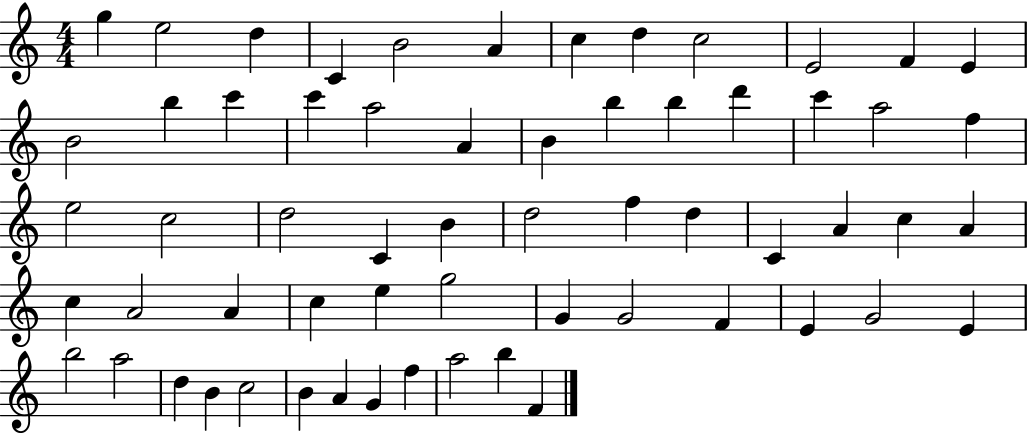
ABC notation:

X:1
T:
M:4/4
L:1/8
K:C
g2 e4 d2 | C2 B4 A2 | c2 d2 c4 | E4 F2 E2 |
B4 b2 c'2 | c'2 a4 A2 | B2 b2 b2 d'2 | c'2 a4 f2 |
e4 c4 | d4 C2 B2 | d4 f2 d2 | C2 A2 c2 A2 |
c2 A4 A2 | c2 e2 g4 | G2 G4 F2 | E2 G4 E2 |
b4 a4 | d2 B2 c4 | B2 A2 G2 f2 | a4 b2 F2 |]